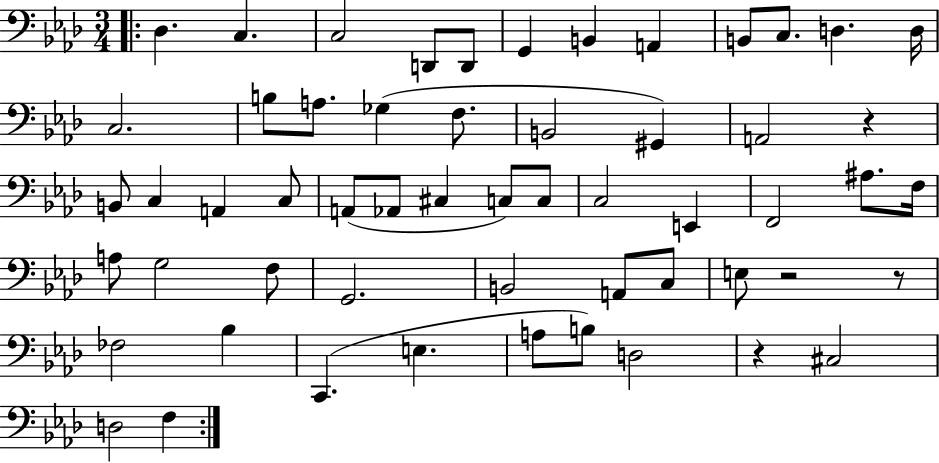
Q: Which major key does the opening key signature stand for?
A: Ab major